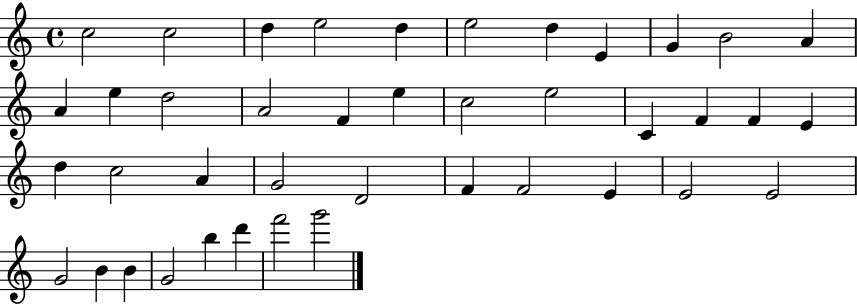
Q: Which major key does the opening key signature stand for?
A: C major